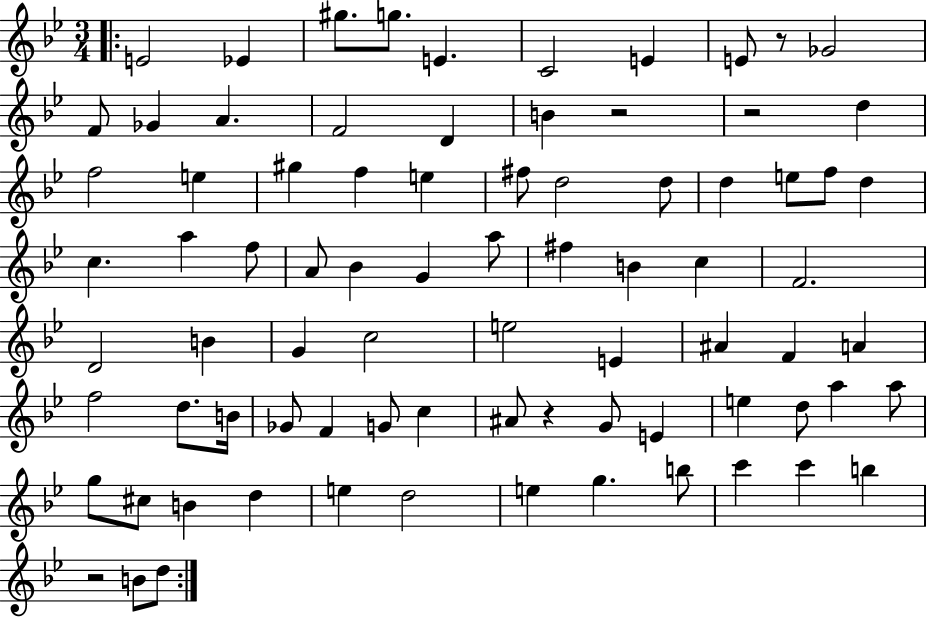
E4/h Eb4/q G#5/e. G5/e. E4/q. C4/h E4/q E4/e R/e Gb4/h F4/e Gb4/q A4/q. F4/h D4/q B4/q R/h R/h D5/q F5/h E5/q G#5/q F5/q E5/q F#5/e D5/h D5/e D5/q E5/e F5/e D5/q C5/q. A5/q F5/e A4/e Bb4/q G4/q A5/e F#5/q B4/q C5/q F4/h. D4/h B4/q G4/q C5/h E5/h E4/q A#4/q F4/q A4/q F5/h D5/e. B4/s Gb4/e F4/q G4/e C5/q A#4/e R/q G4/e E4/q E5/q D5/e A5/q A5/e G5/e C#5/e B4/q D5/q E5/q D5/h E5/q G5/q. B5/e C6/q C6/q B5/q R/h B4/e D5/e